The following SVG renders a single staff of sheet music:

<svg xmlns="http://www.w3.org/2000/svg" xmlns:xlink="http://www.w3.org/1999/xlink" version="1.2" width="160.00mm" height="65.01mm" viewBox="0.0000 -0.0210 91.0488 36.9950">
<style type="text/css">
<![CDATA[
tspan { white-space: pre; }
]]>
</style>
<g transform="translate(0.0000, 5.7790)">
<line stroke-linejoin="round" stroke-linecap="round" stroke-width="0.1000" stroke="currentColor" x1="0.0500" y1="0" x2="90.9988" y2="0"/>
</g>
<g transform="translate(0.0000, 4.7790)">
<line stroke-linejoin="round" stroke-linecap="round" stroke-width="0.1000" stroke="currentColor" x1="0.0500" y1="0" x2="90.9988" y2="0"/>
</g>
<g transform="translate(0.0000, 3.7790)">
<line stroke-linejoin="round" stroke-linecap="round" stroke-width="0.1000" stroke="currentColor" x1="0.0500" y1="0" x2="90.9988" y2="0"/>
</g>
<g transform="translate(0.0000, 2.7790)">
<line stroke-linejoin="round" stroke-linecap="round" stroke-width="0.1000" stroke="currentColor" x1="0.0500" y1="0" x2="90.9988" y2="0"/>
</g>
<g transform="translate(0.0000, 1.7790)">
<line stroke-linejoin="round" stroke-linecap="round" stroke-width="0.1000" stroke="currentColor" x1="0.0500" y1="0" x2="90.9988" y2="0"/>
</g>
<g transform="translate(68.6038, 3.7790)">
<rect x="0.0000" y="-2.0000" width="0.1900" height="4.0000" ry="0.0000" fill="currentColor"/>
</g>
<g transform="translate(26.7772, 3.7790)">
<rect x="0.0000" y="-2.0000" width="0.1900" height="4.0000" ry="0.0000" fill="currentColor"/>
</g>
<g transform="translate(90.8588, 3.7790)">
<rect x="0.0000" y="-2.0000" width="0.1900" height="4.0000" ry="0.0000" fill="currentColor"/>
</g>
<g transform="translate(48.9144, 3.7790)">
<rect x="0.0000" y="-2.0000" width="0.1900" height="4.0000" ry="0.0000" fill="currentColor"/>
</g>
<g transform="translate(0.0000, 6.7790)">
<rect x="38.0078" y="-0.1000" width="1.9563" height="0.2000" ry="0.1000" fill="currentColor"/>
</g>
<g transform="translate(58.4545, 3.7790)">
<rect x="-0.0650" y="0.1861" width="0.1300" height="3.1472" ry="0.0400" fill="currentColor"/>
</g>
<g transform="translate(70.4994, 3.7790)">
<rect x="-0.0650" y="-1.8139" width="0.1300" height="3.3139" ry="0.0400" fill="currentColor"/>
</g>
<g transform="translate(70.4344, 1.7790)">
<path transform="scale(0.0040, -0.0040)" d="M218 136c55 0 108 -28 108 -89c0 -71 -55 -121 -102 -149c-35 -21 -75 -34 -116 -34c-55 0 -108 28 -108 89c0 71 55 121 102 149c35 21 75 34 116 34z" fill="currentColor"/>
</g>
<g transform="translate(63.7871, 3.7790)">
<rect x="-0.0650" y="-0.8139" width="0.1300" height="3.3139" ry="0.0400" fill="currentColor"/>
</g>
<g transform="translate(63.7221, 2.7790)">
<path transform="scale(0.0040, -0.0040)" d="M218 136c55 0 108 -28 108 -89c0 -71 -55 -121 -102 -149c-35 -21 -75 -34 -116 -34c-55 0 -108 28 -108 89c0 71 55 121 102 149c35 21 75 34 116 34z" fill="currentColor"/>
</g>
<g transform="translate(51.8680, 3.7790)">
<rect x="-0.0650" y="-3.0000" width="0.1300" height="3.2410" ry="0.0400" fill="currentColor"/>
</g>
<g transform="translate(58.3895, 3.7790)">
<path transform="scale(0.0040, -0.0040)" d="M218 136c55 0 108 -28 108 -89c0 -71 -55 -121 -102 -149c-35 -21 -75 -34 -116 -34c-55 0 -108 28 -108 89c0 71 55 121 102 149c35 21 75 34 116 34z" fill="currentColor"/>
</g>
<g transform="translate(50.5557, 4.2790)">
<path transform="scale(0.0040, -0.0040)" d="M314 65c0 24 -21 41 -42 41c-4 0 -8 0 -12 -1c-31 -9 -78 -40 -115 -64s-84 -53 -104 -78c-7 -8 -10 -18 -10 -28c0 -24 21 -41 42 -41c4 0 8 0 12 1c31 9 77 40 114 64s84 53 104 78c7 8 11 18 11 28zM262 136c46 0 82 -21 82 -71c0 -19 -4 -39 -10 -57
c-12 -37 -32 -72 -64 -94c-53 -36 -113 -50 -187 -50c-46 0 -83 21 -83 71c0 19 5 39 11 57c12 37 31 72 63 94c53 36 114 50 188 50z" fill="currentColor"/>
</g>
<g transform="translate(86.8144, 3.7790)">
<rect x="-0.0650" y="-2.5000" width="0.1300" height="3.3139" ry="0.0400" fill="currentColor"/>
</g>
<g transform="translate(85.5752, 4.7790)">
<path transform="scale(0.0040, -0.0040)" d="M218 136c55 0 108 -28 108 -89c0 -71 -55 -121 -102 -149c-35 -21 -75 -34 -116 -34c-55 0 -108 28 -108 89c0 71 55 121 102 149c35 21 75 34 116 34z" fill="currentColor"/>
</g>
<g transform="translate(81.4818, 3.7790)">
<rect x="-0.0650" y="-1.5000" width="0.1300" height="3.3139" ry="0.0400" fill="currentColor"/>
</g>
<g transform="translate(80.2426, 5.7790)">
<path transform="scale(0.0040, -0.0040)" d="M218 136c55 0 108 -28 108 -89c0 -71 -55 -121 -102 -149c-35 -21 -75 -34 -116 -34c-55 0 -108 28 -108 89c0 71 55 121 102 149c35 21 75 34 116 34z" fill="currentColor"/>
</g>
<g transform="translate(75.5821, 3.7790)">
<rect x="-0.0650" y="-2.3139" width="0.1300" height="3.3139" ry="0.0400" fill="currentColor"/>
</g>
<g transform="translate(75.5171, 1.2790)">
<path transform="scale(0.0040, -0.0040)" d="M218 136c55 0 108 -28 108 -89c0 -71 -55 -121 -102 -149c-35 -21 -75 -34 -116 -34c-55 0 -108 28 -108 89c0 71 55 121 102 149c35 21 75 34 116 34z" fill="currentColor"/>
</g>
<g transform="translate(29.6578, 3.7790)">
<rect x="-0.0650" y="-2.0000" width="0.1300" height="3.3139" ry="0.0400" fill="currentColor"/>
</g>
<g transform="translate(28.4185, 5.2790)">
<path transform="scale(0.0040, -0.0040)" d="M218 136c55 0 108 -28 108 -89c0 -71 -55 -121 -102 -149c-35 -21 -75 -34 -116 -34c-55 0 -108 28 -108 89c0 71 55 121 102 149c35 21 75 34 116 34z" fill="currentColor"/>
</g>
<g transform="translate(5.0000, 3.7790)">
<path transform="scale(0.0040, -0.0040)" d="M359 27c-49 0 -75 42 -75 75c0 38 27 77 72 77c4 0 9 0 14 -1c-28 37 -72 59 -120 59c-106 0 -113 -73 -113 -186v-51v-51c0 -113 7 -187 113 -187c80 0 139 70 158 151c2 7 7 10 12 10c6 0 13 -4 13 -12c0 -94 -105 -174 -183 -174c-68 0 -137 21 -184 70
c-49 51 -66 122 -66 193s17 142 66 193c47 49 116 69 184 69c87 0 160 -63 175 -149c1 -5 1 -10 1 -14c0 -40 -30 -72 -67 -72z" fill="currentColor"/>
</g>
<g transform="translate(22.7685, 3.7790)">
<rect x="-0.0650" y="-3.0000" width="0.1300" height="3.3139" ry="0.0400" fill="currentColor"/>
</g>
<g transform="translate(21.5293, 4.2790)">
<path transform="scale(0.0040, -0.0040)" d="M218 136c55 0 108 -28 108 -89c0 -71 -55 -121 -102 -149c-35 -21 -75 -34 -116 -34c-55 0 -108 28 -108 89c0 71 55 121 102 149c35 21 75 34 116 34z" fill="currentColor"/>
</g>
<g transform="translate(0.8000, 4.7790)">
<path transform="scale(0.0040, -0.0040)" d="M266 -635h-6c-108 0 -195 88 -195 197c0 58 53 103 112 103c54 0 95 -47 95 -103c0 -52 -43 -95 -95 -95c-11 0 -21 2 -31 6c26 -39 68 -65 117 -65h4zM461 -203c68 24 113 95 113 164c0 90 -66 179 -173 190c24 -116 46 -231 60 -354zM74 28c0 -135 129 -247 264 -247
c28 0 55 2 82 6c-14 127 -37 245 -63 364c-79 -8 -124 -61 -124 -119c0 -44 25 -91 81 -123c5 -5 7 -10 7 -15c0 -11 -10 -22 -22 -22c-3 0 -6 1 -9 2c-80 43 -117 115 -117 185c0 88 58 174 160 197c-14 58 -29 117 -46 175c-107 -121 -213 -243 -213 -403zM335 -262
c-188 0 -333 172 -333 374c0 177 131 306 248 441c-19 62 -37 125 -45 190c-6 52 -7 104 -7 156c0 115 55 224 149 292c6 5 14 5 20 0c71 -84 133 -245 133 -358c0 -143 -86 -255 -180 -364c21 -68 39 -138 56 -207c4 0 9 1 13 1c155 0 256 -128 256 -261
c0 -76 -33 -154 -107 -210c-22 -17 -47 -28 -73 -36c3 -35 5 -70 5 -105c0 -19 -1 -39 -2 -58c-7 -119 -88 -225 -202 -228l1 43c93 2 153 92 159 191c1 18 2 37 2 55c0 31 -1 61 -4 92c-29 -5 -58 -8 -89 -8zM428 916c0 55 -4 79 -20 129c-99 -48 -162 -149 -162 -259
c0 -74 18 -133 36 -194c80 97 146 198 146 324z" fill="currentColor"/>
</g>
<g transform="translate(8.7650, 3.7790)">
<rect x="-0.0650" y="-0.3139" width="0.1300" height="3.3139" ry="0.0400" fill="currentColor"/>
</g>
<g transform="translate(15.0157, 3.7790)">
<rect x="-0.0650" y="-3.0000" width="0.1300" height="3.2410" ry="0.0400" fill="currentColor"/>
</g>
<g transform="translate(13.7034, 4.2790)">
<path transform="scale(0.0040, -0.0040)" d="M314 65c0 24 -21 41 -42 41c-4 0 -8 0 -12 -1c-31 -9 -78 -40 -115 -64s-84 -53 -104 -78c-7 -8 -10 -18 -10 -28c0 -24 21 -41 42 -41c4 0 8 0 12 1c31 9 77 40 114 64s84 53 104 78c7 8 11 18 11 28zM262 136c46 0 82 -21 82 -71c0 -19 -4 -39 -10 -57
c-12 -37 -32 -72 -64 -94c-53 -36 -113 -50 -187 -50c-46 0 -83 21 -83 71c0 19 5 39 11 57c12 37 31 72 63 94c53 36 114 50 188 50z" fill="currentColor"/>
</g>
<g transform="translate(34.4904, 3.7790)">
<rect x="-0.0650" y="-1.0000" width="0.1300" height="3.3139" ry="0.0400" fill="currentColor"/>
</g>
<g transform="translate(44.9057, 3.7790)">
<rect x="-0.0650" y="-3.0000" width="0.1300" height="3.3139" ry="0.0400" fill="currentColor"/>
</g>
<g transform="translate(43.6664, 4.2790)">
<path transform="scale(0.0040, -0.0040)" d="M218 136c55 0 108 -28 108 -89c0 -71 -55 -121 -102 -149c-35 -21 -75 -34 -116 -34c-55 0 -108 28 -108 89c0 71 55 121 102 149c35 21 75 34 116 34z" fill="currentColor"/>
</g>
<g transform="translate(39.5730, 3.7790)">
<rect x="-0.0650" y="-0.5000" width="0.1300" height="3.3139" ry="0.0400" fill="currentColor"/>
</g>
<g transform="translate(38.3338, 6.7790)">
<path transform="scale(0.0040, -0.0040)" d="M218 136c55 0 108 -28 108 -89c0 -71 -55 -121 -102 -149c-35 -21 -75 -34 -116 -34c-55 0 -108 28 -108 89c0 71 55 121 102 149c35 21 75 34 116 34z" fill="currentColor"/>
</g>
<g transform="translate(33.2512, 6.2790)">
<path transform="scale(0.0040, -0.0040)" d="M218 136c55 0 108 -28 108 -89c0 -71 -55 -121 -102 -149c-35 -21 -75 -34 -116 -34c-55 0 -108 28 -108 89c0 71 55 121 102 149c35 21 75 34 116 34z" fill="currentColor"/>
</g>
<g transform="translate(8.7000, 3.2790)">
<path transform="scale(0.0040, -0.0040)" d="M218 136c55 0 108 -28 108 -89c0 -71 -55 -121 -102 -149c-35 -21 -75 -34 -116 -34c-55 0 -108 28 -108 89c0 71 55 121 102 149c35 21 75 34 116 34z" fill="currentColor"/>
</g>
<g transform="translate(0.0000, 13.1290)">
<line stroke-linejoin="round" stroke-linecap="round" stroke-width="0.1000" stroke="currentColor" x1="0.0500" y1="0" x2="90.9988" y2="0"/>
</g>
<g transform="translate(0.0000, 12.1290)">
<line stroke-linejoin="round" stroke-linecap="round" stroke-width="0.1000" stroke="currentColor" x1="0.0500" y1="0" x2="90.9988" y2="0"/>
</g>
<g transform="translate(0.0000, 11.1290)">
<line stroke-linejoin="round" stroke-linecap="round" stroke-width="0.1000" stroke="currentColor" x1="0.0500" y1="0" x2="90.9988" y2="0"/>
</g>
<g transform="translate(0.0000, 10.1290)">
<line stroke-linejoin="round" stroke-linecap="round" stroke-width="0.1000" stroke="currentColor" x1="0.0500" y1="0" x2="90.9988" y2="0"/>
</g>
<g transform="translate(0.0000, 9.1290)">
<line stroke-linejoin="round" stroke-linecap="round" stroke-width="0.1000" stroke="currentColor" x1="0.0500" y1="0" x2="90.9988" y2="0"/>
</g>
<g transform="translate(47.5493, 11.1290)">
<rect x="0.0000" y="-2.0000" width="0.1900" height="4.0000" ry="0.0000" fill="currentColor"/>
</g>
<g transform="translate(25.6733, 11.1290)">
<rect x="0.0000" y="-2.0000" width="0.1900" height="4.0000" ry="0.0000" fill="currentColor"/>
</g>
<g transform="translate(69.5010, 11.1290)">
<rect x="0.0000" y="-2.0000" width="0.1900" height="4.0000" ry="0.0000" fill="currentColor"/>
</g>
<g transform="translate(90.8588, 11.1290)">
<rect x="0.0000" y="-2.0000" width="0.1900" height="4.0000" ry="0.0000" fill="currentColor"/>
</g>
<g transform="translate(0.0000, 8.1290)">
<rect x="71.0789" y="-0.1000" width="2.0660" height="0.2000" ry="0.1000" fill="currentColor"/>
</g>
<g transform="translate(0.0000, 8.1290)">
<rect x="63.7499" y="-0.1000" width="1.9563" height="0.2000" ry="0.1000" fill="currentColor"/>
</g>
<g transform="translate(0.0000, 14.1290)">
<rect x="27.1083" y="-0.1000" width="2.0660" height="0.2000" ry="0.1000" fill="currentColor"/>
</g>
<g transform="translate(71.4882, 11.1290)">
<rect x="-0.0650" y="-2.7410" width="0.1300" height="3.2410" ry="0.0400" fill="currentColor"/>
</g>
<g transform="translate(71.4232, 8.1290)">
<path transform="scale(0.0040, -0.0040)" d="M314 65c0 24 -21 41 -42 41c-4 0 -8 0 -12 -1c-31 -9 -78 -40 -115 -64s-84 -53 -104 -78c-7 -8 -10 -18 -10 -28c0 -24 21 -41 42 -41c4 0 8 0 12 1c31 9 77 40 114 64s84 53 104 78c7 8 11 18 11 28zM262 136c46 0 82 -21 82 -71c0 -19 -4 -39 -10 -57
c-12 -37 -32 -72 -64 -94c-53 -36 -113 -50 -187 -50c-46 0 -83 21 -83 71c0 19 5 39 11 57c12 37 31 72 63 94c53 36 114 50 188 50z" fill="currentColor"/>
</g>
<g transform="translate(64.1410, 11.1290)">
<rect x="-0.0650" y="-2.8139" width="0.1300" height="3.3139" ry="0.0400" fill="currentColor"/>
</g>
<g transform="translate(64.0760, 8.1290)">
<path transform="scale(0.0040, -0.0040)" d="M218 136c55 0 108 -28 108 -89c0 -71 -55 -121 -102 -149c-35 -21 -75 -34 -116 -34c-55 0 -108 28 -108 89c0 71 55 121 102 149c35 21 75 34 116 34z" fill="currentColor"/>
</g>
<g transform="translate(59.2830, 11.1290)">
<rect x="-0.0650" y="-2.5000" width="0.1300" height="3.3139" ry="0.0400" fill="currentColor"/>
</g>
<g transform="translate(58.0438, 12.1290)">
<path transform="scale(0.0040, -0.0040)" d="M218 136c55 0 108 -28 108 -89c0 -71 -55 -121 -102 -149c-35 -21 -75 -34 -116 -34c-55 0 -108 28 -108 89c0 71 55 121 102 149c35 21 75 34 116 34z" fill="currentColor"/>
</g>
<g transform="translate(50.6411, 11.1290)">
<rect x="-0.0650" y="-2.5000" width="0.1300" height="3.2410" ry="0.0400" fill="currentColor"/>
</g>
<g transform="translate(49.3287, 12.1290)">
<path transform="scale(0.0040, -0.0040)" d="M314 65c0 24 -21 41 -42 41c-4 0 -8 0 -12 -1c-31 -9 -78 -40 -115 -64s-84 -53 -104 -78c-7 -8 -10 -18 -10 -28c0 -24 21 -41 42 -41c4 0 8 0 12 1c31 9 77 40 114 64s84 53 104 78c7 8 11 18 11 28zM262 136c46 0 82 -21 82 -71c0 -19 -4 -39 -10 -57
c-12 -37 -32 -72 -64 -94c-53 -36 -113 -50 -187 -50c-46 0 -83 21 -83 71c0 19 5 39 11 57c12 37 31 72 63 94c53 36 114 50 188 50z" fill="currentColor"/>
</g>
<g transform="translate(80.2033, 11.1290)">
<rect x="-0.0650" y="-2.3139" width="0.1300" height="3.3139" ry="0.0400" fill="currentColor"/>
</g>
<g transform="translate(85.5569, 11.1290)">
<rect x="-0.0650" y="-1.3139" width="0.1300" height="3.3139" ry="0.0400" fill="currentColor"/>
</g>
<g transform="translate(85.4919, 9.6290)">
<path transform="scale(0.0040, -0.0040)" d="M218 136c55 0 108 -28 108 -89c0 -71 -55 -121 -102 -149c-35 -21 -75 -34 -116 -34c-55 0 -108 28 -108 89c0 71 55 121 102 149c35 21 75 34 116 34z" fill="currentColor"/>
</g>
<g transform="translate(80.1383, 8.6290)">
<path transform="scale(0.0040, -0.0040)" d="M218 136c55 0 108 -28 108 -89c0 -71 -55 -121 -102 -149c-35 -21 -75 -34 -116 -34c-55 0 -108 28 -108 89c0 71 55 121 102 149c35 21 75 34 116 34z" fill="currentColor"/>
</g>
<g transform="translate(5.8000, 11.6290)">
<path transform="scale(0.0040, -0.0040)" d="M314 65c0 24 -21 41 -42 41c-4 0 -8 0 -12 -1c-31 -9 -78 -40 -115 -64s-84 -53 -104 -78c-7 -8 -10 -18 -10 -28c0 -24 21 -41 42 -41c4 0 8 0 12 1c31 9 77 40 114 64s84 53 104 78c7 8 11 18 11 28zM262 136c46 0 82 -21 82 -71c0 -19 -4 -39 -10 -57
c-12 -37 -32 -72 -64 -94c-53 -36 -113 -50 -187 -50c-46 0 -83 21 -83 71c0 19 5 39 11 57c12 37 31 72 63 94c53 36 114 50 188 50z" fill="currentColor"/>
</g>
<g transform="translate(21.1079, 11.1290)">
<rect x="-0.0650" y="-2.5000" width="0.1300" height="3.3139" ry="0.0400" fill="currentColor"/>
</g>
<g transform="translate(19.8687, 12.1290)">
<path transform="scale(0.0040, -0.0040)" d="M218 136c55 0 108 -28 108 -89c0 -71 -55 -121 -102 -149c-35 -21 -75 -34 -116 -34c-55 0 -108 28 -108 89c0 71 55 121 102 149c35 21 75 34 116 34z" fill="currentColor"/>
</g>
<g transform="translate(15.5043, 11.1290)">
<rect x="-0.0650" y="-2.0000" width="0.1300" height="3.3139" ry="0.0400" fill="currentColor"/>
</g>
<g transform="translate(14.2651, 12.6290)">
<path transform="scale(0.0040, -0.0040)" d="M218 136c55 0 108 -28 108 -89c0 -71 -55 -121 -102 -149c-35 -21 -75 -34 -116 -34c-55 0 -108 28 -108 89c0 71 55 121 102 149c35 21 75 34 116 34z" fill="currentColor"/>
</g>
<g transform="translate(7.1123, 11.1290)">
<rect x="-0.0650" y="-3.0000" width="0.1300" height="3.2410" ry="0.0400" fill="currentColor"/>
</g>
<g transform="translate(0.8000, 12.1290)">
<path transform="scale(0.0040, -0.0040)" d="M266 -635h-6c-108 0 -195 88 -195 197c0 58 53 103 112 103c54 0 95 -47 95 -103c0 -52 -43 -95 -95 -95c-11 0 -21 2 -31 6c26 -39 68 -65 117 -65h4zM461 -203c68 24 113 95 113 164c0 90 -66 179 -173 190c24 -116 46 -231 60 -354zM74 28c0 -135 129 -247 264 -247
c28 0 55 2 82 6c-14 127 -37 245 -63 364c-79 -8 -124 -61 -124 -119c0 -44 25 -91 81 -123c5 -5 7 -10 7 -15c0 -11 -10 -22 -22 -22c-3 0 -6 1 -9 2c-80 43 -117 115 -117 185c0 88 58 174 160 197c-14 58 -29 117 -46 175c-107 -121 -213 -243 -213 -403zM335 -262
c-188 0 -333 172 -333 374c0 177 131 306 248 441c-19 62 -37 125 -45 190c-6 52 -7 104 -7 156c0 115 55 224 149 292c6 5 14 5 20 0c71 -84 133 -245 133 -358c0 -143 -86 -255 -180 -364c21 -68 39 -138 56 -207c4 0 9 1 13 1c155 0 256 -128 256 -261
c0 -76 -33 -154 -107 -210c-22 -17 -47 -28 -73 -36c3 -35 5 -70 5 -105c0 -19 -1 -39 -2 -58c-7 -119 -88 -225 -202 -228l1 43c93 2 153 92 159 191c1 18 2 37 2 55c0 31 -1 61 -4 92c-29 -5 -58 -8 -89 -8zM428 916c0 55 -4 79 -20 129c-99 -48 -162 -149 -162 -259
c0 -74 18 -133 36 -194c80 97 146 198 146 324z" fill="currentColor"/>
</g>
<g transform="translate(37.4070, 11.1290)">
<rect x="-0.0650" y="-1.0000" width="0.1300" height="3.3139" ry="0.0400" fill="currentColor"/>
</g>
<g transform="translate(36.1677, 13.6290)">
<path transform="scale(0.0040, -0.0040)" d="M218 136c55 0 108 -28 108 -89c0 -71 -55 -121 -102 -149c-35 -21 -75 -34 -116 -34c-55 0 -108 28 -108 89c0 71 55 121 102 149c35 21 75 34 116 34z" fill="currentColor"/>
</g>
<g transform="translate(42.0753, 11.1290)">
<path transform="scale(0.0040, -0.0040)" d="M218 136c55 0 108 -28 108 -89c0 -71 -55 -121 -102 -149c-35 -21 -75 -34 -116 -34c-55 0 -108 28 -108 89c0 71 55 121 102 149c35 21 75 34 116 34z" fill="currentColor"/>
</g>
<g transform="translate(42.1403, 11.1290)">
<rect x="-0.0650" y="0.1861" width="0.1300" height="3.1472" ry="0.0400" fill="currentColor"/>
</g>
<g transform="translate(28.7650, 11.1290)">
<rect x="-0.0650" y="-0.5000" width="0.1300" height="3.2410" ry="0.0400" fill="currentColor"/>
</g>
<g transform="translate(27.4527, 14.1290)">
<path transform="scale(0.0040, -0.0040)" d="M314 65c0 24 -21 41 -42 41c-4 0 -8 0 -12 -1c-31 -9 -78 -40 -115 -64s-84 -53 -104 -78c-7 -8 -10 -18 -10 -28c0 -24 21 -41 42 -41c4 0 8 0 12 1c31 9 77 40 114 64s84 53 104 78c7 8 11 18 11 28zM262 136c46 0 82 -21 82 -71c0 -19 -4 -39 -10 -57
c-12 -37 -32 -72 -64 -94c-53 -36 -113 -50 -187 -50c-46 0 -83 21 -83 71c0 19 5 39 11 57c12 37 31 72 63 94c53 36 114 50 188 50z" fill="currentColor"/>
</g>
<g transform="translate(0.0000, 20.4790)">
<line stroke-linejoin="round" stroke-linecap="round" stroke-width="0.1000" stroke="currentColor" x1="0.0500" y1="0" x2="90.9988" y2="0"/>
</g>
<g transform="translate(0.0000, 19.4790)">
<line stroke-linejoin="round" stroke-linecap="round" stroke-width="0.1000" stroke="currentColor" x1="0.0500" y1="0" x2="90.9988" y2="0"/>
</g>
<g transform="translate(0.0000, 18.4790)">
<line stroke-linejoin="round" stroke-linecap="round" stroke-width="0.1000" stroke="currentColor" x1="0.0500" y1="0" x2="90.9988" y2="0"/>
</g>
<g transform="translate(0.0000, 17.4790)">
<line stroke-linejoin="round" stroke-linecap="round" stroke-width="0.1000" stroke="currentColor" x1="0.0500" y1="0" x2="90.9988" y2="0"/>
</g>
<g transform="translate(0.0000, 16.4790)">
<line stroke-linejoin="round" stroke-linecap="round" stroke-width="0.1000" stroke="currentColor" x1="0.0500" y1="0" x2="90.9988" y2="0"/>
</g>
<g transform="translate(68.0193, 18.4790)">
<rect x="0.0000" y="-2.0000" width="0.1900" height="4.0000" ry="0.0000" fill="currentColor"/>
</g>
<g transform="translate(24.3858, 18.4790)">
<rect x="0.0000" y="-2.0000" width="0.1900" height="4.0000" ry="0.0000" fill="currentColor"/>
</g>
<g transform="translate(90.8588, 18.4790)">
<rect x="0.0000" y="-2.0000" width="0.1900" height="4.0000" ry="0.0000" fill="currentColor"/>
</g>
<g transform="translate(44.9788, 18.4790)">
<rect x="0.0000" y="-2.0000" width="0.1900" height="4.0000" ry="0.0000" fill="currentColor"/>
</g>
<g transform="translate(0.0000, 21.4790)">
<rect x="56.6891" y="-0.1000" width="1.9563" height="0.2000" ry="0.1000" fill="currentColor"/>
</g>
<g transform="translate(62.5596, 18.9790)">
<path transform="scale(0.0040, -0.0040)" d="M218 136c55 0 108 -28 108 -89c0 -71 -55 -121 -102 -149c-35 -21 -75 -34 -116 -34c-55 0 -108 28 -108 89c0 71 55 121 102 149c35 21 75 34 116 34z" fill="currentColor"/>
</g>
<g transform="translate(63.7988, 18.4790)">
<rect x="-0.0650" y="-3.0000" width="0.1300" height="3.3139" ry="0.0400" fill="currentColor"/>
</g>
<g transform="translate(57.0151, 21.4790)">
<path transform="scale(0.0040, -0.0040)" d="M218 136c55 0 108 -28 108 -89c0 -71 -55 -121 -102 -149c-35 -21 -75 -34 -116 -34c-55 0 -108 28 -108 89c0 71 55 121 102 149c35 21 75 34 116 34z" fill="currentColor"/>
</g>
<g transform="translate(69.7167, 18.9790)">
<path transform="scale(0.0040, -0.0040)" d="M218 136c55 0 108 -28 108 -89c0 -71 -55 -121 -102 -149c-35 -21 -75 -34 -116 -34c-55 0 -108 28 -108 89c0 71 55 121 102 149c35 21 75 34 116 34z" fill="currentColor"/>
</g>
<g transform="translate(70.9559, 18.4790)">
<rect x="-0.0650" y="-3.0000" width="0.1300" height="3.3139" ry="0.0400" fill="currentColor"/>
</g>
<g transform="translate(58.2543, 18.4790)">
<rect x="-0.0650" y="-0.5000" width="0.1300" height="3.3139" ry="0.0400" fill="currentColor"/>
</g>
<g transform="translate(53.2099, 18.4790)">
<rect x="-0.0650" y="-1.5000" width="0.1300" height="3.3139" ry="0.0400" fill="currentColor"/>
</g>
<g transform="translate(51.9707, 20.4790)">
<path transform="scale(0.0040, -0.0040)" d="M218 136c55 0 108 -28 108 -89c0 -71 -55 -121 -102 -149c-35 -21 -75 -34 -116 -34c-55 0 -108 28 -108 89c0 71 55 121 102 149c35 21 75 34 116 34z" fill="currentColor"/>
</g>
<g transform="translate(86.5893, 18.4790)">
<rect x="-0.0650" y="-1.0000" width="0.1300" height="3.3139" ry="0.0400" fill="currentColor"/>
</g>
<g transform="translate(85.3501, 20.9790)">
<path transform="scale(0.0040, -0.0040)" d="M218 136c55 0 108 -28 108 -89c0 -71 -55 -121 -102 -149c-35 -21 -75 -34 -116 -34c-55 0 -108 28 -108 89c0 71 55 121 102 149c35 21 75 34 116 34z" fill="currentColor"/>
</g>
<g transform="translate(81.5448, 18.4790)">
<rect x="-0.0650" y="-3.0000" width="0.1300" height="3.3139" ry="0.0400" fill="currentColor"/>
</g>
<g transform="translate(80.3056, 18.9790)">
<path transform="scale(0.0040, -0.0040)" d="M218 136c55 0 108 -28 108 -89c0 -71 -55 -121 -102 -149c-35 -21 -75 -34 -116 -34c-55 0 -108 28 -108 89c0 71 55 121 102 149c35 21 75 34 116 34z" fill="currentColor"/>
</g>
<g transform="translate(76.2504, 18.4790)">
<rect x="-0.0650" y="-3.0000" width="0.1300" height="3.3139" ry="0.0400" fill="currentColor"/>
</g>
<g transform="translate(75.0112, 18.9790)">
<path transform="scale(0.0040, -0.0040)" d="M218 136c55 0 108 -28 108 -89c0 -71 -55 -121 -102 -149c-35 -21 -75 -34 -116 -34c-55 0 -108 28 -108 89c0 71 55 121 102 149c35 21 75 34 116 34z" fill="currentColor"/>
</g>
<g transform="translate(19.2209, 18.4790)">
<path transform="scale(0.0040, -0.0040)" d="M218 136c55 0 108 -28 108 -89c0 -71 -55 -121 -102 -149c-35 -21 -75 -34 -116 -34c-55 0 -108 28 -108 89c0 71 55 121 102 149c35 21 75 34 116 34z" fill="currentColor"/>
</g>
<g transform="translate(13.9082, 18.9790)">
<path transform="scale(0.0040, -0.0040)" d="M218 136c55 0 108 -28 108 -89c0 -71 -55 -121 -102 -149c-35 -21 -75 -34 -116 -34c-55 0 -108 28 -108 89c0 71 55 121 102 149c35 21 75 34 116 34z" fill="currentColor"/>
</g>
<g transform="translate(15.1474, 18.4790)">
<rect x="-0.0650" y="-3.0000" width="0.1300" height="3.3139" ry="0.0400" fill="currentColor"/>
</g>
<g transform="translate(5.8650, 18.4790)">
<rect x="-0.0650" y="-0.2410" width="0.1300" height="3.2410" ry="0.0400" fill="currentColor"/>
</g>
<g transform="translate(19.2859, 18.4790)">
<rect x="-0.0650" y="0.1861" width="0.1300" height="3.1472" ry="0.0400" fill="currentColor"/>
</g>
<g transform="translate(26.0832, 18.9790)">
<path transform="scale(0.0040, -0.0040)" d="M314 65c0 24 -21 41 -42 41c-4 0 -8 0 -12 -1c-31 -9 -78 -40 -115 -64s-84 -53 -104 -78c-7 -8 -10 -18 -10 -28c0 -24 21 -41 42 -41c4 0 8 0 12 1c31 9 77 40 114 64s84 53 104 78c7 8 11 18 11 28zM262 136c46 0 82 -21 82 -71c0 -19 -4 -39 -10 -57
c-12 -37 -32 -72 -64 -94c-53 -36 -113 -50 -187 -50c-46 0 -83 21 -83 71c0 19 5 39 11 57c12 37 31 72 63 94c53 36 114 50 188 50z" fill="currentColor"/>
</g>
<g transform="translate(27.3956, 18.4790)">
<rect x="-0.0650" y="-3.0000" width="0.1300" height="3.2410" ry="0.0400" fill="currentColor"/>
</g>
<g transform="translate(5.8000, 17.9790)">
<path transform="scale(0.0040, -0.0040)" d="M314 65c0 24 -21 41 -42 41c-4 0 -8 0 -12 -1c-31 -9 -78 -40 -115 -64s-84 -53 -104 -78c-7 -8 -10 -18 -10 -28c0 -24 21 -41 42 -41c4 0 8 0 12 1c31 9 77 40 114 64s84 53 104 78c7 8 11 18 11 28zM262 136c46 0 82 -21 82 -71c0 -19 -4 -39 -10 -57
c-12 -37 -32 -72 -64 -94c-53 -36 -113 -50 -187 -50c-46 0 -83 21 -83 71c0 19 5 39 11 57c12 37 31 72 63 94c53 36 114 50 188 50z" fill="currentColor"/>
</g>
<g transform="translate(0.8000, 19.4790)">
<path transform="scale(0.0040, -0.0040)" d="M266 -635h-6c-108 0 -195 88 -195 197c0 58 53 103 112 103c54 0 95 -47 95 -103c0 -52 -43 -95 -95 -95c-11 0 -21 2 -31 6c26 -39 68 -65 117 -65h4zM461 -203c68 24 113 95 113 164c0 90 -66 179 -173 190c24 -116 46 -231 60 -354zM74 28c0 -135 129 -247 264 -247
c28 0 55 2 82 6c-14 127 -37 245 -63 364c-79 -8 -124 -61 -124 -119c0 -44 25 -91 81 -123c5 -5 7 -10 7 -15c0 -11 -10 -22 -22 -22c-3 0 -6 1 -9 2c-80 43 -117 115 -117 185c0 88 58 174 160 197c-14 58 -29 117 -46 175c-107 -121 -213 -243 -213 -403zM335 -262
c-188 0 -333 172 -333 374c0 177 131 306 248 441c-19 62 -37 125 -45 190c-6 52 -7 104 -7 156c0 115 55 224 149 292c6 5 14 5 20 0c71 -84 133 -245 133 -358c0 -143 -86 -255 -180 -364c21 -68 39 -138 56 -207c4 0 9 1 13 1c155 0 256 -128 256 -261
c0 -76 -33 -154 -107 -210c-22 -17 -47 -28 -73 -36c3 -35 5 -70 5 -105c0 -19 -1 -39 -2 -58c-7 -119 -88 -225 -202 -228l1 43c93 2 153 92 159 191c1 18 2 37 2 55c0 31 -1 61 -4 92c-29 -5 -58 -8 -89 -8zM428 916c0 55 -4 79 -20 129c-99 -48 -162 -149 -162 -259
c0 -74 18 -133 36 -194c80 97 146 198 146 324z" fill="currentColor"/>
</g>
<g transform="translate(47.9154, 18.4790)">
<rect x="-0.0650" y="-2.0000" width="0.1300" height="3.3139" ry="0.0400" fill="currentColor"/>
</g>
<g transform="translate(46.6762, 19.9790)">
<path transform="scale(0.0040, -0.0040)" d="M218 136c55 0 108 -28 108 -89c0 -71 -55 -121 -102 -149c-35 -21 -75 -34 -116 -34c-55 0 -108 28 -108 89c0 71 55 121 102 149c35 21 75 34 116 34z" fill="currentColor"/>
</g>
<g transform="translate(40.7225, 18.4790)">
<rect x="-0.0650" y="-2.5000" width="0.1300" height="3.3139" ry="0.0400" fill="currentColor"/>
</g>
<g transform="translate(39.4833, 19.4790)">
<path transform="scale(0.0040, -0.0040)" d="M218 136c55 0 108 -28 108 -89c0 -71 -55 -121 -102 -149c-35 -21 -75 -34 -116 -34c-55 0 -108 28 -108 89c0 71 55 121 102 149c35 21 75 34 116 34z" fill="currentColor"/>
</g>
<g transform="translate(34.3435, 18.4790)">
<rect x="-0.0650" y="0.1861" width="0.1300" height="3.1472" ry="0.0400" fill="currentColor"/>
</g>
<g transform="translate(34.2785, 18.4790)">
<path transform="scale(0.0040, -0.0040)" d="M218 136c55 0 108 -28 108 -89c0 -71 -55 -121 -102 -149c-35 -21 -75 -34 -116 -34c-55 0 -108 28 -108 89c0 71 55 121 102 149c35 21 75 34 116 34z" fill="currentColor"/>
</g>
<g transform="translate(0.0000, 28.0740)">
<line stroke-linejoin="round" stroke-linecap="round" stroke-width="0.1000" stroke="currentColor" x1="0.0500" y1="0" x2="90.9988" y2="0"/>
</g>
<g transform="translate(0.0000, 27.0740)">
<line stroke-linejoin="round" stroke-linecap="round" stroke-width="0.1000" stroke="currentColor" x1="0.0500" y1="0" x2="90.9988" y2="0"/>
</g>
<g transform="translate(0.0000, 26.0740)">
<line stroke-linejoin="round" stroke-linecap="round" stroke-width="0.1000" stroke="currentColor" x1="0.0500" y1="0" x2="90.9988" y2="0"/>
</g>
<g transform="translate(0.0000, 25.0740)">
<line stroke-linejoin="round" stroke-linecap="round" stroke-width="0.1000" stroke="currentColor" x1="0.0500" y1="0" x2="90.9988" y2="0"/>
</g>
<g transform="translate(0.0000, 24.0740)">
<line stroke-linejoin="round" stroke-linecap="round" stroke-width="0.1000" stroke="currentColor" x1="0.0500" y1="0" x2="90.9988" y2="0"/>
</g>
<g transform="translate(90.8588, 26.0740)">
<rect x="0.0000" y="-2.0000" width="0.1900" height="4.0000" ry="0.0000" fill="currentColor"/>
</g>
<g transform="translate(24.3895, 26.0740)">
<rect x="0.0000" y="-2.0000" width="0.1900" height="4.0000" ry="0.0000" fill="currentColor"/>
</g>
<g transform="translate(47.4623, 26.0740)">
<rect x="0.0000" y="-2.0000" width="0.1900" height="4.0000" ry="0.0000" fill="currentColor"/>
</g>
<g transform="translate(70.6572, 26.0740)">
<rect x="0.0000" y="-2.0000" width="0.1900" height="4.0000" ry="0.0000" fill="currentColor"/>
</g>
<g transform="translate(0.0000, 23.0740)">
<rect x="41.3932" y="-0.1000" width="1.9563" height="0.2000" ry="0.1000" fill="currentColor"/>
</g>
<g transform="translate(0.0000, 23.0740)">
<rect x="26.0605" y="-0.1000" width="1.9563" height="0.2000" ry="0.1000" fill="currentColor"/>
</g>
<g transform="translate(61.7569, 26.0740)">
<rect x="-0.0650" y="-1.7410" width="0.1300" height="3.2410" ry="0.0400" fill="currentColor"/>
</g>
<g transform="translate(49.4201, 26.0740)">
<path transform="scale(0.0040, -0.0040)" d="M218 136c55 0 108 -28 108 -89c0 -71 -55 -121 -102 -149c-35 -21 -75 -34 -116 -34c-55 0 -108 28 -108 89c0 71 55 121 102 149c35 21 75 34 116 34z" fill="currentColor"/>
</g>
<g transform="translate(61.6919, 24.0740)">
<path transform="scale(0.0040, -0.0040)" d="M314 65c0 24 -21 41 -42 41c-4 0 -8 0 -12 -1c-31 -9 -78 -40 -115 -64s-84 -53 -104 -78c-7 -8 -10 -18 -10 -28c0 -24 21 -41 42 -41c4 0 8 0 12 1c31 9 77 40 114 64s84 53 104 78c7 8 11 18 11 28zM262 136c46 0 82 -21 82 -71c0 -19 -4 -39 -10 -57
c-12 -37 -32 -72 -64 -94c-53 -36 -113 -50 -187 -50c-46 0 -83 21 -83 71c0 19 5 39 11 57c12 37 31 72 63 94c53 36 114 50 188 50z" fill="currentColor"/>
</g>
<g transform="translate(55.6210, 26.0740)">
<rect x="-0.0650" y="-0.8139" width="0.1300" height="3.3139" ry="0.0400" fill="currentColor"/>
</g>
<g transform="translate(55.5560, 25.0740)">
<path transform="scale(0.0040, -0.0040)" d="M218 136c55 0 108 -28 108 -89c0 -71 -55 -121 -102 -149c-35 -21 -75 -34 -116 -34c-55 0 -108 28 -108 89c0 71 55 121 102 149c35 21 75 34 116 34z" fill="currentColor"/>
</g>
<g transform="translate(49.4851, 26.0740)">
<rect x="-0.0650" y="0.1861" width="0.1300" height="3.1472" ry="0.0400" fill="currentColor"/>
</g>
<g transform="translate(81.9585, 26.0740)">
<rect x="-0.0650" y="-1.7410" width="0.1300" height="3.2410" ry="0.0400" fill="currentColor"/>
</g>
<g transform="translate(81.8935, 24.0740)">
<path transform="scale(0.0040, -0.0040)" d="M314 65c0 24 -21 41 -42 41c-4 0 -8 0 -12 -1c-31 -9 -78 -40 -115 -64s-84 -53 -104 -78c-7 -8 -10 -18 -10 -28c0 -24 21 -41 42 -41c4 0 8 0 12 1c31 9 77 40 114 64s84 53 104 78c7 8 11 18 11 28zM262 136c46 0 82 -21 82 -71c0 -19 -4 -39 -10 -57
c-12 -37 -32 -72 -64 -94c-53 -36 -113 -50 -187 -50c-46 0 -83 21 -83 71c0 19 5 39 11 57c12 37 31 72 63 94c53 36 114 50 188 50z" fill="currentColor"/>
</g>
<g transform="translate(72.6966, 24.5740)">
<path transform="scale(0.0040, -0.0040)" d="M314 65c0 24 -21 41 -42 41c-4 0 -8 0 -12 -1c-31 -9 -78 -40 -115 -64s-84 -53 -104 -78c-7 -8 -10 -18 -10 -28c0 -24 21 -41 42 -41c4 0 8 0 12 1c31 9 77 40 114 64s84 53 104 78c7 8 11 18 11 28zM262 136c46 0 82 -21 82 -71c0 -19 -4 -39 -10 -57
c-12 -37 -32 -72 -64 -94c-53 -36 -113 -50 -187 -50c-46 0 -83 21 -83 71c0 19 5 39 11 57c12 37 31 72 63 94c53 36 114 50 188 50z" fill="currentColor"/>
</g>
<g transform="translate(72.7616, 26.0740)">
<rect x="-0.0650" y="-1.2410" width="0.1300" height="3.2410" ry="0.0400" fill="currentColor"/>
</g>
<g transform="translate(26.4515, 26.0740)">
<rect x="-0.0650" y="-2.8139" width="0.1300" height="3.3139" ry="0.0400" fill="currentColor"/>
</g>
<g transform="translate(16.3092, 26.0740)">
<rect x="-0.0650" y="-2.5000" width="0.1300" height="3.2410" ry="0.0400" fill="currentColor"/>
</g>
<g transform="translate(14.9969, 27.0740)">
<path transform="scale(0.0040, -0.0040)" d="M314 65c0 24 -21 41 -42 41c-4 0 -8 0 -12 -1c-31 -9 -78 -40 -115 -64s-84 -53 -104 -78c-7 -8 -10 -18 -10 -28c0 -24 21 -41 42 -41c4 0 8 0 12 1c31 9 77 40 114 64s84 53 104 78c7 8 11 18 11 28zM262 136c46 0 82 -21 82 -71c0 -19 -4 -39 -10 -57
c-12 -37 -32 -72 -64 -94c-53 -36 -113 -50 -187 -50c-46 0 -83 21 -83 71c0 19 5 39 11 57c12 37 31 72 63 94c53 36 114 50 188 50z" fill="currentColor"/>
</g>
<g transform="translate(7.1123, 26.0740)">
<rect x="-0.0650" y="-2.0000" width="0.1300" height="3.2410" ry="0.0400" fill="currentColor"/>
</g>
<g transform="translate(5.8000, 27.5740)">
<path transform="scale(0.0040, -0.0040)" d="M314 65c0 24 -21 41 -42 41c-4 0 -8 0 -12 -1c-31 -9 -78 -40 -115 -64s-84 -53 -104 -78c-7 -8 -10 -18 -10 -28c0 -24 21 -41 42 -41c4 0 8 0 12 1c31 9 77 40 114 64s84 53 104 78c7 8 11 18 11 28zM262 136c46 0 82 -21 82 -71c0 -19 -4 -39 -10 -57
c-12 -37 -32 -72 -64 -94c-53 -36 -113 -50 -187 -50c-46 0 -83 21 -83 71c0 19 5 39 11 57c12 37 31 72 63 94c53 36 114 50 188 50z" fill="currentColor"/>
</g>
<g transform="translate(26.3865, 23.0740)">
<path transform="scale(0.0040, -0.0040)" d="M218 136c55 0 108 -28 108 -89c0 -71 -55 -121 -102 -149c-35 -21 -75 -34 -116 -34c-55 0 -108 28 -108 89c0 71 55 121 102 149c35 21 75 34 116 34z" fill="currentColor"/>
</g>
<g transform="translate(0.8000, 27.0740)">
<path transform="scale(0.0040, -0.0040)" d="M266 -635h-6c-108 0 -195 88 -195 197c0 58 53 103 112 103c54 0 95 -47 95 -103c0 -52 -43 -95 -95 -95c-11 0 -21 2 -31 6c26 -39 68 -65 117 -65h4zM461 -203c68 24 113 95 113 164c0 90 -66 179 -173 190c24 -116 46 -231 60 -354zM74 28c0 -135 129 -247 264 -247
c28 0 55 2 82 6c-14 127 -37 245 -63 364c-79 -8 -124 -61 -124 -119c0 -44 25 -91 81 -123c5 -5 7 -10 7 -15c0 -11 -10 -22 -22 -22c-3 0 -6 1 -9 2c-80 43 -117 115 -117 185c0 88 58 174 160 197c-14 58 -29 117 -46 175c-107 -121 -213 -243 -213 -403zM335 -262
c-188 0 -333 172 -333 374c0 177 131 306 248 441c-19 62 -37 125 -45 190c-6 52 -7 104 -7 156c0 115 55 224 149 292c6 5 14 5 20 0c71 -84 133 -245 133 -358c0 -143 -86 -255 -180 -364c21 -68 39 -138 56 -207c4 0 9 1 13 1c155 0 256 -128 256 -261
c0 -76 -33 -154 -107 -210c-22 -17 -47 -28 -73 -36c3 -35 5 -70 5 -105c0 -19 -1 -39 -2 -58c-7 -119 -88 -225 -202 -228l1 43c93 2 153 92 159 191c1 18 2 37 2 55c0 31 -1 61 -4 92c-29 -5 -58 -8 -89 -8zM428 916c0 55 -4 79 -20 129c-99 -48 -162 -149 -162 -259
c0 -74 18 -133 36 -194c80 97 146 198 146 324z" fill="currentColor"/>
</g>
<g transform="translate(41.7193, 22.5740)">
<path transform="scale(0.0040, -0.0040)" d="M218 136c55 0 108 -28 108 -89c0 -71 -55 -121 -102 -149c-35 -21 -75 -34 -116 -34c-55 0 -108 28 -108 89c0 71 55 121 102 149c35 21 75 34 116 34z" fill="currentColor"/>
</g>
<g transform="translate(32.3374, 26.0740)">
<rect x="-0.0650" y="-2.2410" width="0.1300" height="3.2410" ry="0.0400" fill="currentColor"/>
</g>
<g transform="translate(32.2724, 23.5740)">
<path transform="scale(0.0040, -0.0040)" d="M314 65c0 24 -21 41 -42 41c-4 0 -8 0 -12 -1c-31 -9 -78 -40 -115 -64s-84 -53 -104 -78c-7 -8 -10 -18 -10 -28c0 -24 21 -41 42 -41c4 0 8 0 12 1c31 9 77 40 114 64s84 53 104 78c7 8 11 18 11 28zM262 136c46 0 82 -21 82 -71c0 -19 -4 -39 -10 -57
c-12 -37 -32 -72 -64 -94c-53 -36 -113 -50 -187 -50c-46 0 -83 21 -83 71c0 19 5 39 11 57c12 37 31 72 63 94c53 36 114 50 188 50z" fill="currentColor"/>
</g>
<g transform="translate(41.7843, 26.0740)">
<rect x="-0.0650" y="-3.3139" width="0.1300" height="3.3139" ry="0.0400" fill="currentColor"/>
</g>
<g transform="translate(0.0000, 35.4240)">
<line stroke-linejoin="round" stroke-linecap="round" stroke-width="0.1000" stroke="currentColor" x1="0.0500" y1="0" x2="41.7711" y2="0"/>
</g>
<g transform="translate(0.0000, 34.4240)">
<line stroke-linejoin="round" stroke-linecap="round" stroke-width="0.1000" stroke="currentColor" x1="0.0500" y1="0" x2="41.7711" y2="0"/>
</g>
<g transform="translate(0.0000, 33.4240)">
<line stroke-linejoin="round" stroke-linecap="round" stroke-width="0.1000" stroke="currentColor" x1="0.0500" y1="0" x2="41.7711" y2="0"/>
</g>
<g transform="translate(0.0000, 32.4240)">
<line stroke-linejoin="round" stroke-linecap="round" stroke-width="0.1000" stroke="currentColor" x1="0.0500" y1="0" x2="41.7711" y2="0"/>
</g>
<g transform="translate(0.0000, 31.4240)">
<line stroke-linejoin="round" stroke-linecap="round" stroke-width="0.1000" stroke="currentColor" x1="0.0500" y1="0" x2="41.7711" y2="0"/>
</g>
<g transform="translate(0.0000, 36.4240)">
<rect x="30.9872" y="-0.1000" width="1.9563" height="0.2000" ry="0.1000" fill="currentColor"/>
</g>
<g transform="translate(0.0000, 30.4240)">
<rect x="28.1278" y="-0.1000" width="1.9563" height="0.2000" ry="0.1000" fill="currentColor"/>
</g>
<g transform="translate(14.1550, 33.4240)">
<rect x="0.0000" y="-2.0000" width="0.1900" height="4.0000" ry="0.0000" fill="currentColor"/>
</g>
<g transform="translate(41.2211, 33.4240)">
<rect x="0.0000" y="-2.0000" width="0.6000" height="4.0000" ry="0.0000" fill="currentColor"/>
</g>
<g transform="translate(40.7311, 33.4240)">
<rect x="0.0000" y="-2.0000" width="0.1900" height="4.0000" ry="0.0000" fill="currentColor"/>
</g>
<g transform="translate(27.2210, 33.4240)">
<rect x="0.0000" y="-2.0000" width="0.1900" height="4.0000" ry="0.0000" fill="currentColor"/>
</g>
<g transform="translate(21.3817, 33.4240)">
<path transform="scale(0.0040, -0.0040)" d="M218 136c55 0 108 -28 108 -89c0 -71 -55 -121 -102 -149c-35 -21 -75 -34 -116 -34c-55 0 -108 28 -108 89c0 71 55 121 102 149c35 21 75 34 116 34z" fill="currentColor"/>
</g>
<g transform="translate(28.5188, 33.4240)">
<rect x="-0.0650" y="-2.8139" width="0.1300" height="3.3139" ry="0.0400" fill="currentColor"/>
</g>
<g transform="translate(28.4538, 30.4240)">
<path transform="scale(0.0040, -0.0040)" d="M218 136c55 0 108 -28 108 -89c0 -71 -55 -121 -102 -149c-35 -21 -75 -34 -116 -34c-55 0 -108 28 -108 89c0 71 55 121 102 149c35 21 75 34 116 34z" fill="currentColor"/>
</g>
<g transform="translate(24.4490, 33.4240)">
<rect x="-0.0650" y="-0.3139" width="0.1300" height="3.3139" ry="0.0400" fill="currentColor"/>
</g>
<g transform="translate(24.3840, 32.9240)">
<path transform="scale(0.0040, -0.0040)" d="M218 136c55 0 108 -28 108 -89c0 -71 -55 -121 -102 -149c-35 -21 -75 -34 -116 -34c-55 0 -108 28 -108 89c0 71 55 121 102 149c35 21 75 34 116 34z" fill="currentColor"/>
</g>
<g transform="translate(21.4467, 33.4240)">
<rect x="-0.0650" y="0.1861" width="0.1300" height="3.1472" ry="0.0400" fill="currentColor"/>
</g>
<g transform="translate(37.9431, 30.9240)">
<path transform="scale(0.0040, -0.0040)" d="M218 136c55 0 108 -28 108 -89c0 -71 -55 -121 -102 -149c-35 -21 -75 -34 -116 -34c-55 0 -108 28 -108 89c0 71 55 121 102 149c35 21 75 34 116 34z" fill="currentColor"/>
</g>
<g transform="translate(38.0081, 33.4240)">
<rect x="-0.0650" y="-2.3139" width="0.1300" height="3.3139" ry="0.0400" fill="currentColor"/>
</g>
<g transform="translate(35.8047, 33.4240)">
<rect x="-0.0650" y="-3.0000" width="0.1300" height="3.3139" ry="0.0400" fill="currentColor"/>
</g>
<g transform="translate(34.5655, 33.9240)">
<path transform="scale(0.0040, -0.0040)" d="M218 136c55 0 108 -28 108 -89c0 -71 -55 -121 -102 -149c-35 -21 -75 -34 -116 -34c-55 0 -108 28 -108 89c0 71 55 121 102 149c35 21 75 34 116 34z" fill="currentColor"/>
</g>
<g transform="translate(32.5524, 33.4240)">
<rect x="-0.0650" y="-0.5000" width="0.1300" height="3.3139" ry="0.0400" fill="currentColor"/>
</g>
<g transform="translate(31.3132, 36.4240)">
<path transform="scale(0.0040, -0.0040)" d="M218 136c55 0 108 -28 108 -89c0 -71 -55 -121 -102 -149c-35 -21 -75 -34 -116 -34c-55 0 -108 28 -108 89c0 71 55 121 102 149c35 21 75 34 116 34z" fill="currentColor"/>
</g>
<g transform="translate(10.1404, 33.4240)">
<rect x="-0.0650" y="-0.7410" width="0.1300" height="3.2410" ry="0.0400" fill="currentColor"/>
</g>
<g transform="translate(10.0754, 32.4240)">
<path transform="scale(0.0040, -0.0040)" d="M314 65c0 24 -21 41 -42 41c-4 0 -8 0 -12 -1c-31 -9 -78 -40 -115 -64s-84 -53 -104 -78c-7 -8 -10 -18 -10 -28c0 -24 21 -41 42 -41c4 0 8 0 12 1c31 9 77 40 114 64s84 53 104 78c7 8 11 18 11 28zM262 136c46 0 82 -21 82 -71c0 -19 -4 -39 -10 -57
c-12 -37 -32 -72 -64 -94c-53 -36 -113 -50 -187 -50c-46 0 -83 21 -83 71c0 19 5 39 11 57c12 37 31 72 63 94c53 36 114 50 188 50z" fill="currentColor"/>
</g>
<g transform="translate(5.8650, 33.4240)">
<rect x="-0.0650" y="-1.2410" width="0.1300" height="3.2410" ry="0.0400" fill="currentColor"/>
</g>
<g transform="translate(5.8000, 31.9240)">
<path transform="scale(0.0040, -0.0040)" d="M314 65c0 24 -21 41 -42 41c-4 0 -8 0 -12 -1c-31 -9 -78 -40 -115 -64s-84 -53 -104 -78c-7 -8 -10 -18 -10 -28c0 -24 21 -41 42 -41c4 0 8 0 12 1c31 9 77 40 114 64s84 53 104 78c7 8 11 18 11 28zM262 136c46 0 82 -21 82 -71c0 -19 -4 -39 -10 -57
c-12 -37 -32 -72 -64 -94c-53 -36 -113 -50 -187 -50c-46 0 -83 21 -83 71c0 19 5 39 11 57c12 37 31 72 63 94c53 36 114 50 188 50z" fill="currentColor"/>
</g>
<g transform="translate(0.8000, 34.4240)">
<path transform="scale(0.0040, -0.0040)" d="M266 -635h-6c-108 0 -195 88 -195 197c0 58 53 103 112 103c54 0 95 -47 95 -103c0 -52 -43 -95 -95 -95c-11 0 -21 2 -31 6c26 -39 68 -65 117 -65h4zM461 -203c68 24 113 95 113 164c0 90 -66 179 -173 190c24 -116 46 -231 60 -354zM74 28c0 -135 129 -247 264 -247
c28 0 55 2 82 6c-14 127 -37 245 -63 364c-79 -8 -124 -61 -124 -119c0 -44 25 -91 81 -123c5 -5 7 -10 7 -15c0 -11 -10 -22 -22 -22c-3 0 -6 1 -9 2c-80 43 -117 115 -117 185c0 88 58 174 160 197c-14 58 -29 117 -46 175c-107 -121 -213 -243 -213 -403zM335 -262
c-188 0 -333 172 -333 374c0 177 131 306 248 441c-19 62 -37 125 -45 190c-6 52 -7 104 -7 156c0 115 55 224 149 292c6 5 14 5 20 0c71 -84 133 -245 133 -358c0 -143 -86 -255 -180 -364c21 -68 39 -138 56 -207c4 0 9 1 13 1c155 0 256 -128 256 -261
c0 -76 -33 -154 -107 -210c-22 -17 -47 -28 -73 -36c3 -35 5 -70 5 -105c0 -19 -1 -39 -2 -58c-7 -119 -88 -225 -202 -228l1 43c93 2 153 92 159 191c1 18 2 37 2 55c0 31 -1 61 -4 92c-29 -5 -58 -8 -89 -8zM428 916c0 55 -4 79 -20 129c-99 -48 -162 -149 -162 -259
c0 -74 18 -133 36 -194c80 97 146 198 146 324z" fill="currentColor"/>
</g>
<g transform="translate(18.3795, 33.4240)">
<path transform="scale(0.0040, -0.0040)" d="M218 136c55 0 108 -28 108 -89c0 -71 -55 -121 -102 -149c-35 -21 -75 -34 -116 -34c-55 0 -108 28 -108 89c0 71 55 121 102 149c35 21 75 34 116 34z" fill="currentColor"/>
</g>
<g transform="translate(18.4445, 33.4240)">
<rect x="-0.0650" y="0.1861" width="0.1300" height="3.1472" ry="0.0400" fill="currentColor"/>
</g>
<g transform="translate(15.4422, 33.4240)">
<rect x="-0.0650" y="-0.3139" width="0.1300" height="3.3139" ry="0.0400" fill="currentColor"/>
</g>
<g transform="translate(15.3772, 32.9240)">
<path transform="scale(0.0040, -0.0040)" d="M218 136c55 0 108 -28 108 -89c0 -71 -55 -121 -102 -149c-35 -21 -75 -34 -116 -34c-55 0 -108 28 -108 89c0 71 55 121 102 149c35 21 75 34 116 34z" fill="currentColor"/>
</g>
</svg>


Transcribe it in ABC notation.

X:1
T:
M:C
L:1/8
K:C
c2 A4 A2 | F2 D2 C2 A2 | A4 B2 d2 | f2 g2 E2 G2 |
A4 F2 G2 | C4 D2 B2 | G4 G2 a2 | a4 g2 e2 |
c4 A2 B2 | A4 B2 G2 | F2 E2 C2 A2 | A2 A2 A2 D2 |
F4 G4 | a2 g4 b2 | B2 d2 f4 | e4 f4 |
e4 d4 | c2 B2 B2 c2 | a2 C2 A2 g2 |]